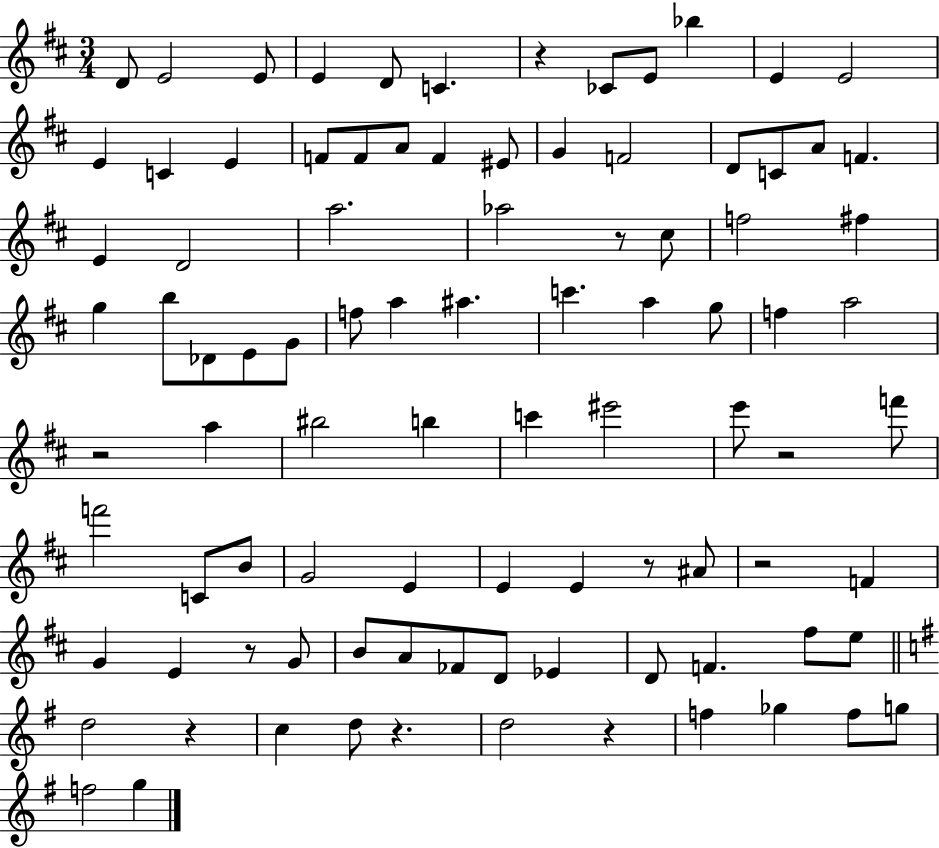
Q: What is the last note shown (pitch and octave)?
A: G5